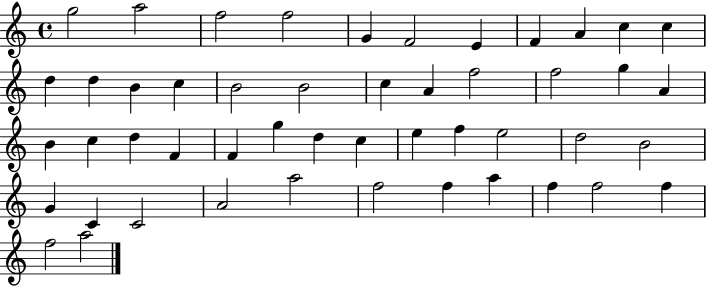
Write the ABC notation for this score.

X:1
T:
M:C
L:1/8
K:C
g4 a4 | f4 f4 | G2 F4 E2 | F2 A2 c2 c2 |
d2 d2 B2 c2 | B4 B4 | c2 A2 f4 | f4 g2 A2 |
B2 c2 d2 F2 | F2 g2 d2 c2 | e2 f2 e4 | d4 B4 |
G2 C2 C4 | A4 a4 | f4 f2 a2 | f2 f4 f2 |
f4 a4 |]